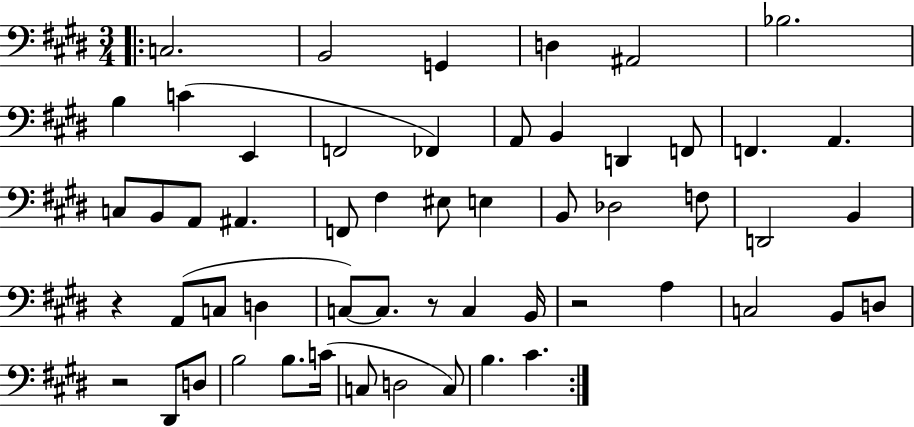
C3/h. B2/h G2/q D3/q A#2/h Bb3/h. B3/q C4/q E2/q F2/h Fb2/q A2/e B2/q D2/q F2/e F2/q. A2/q. C3/e B2/e A2/e A#2/q. F2/e F#3/q E#3/e E3/q B2/e Db3/h F3/e D2/h B2/q R/q A2/e C3/e D3/q C3/e C3/e. R/e C3/q B2/s R/h A3/q C3/h B2/e D3/e R/h D#2/e D3/e B3/h B3/e. C4/s C3/e D3/h C3/e B3/q. C#4/q.